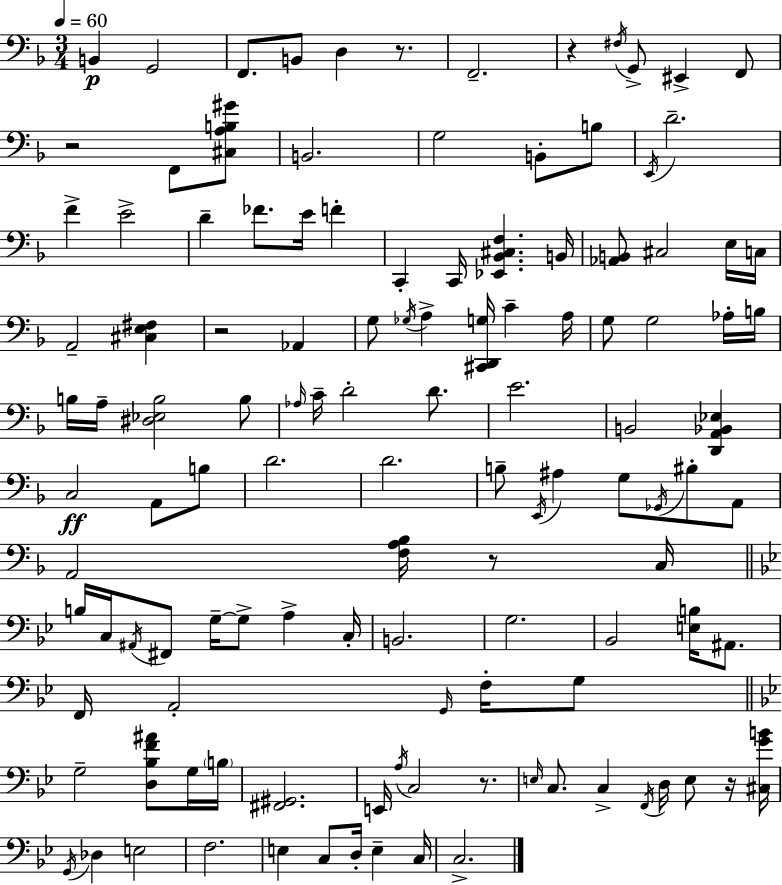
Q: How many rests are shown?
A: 7